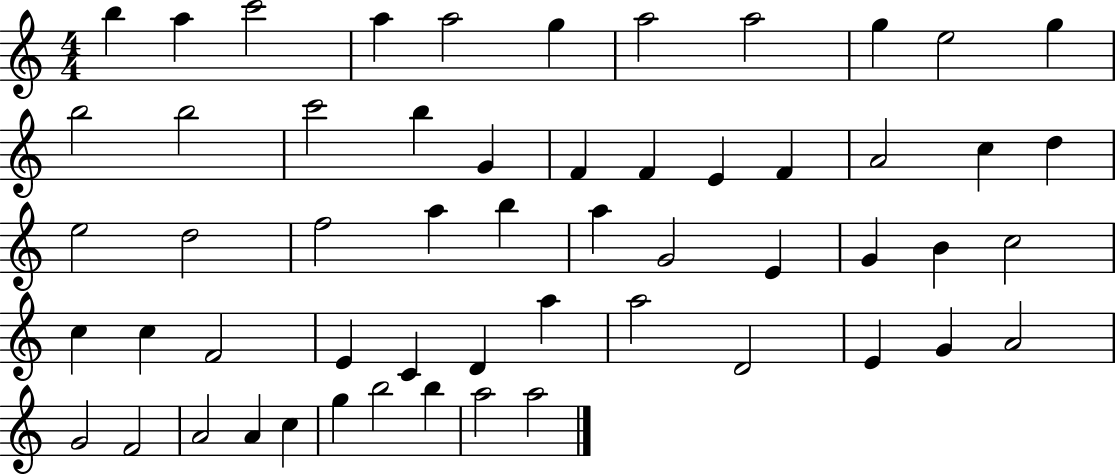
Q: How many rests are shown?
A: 0